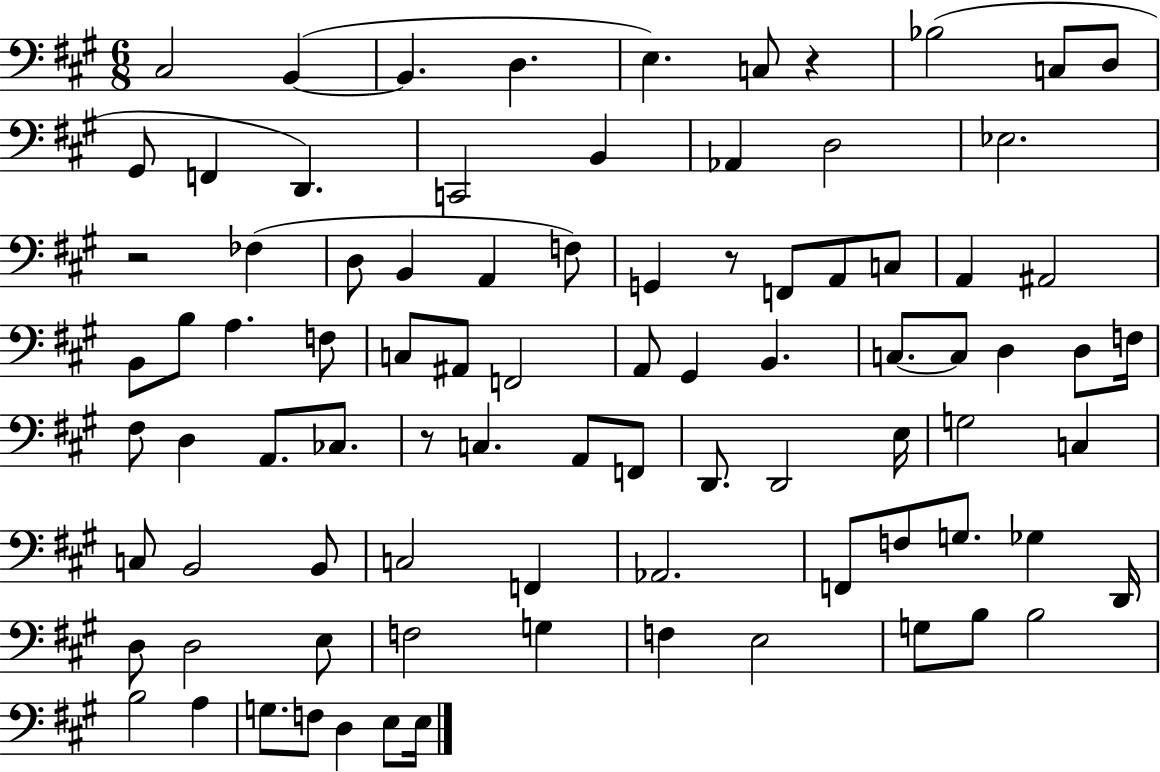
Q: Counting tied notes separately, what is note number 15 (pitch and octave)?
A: Ab2